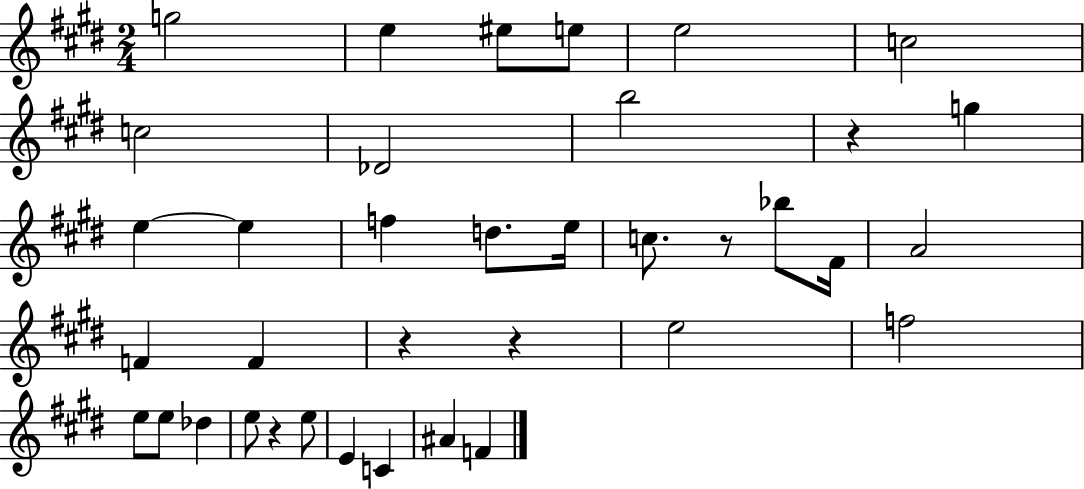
X:1
T:
M:2/4
L:1/8
K:E
=g4 | e2 ^e =e | e4 | =c4 |
=c4 | _D4 | b4 | z2 =g2 |
e2- e2 | =f2 =d3/2 e/2 | =c3/2 z _b F/2 | A4 |
=F2 =F2 | z2 z2 | e4 | =f4 |
e e _d2 | e z2 e | E2 =C2 | ^A2 =F2 |]